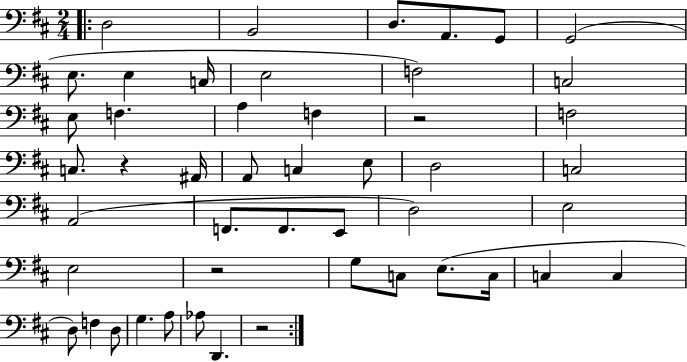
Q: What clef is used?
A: bass